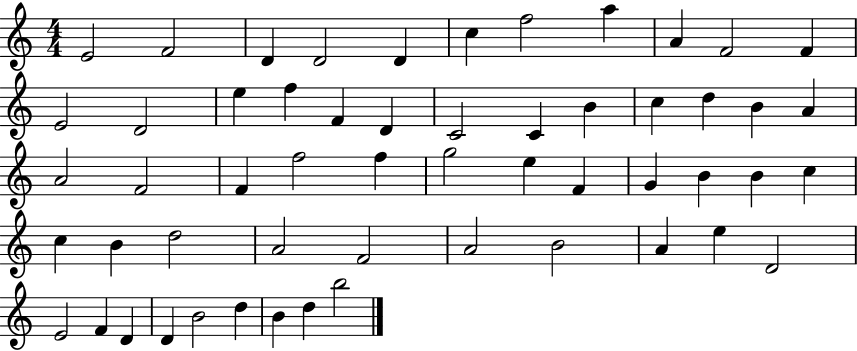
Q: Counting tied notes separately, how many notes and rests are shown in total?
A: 55